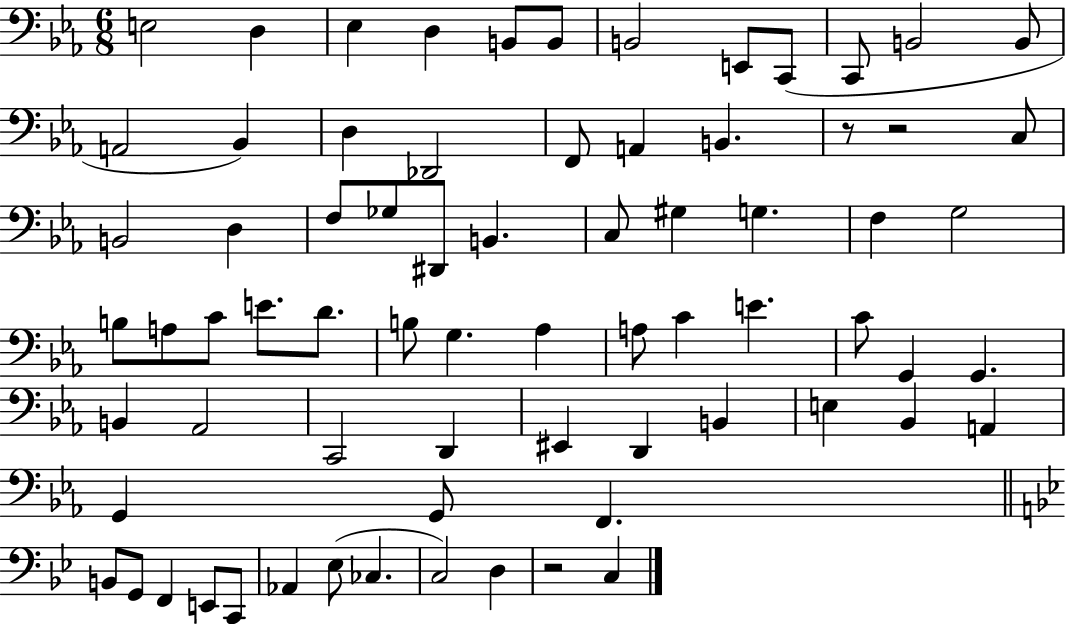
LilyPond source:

{
  \clef bass
  \numericTimeSignature
  \time 6/8
  \key ees \major
  e2 d4 | ees4 d4 b,8 b,8 | b,2 e,8 c,8( | c,8 b,2 b,8 | \break a,2 bes,4) | d4 des,2 | f,8 a,4 b,4. | r8 r2 c8 | \break b,2 d4 | f8 ges8 dis,8 b,4. | c8 gis4 g4. | f4 g2 | \break b8 a8 c'8 e'8. d'8. | b8 g4. aes4 | a8 c'4 e'4. | c'8 g,4 g,4. | \break b,4 aes,2 | c,2 d,4 | eis,4 d,4 b,4 | e4 bes,4 a,4 | \break g,4 g,8 f,4. | \bar "||" \break \key bes \major b,8 g,8 f,4 e,8 c,8 | aes,4 ees8( ces4. | c2) d4 | r2 c4 | \break \bar "|."
}